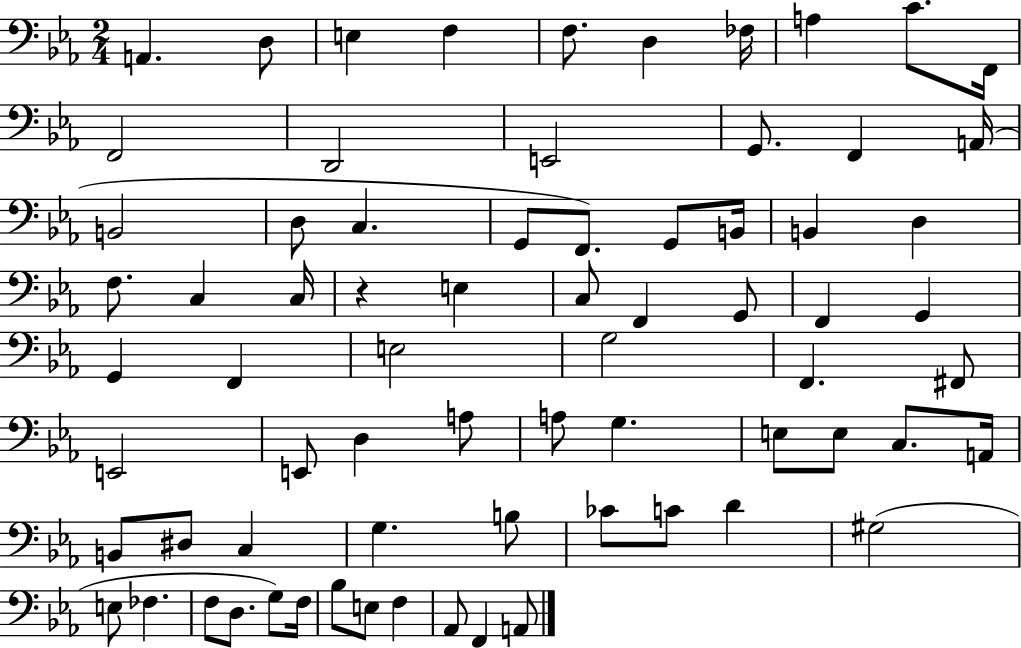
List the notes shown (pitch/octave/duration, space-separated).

A2/q. D3/e E3/q F3/q F3/e. D3/q Fb3/s A3/q C4/e. F2/s F2/h D2/h E2/h G2/e. F2/q A2/s B2/h D3/e C3/q. G2/e F2/e. G2/e B2/s B2/q D3/q F3/e. C3/q C3/s R/q E3/q C3/e F2/q G2/e F2/q G2/q G2/q F2/q E3/h G3/h F2/q. F#2/e E2/h E2/e D3/q A3/e A3/e G3/q. E3/e E3/e C3/e. A2/s B2/e D#3/e C3/q G3/q. B3/e Cb4/e C4/e D4/q G#3/h E3/e Fb3/q. F3/e D3/e. G3/e F3/s Bb3/e E3/e F3/q Ab2/e F2/q A2/e